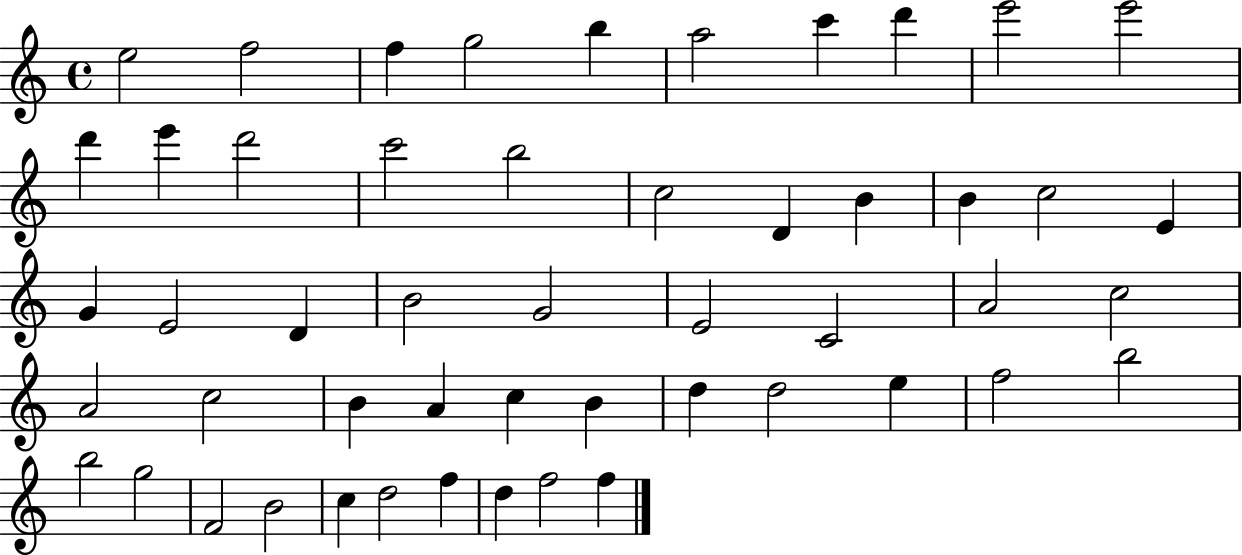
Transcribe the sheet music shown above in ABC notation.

X:1
T:
M:C
L:1/8
K:C
e4 f4 | f2 g4 b2 | a4 c'2 d'2 | e'4 e'4 |
d'2 e'2 d'4 | c'4 b4 | c4 D2 B2 | B2 c4 E2 |
G2 E4 D2 | B4 G4 | E4 C4 | A4 c4 |
A4 c4 | B2 A2 c2 B2 | d2 d4 e2 | f4 b4 |
b4 g4 | F4 B4 | c2 d4 f2 | d2 f4 f2 |]